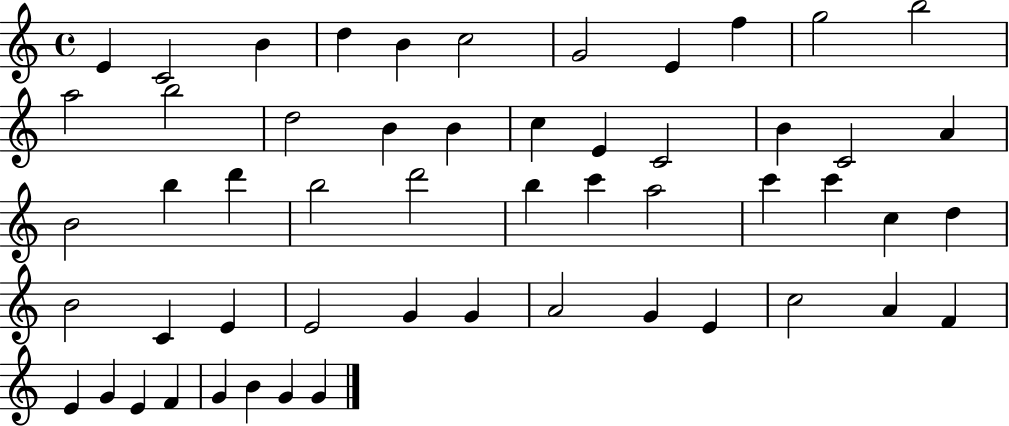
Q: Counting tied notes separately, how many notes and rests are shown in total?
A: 54